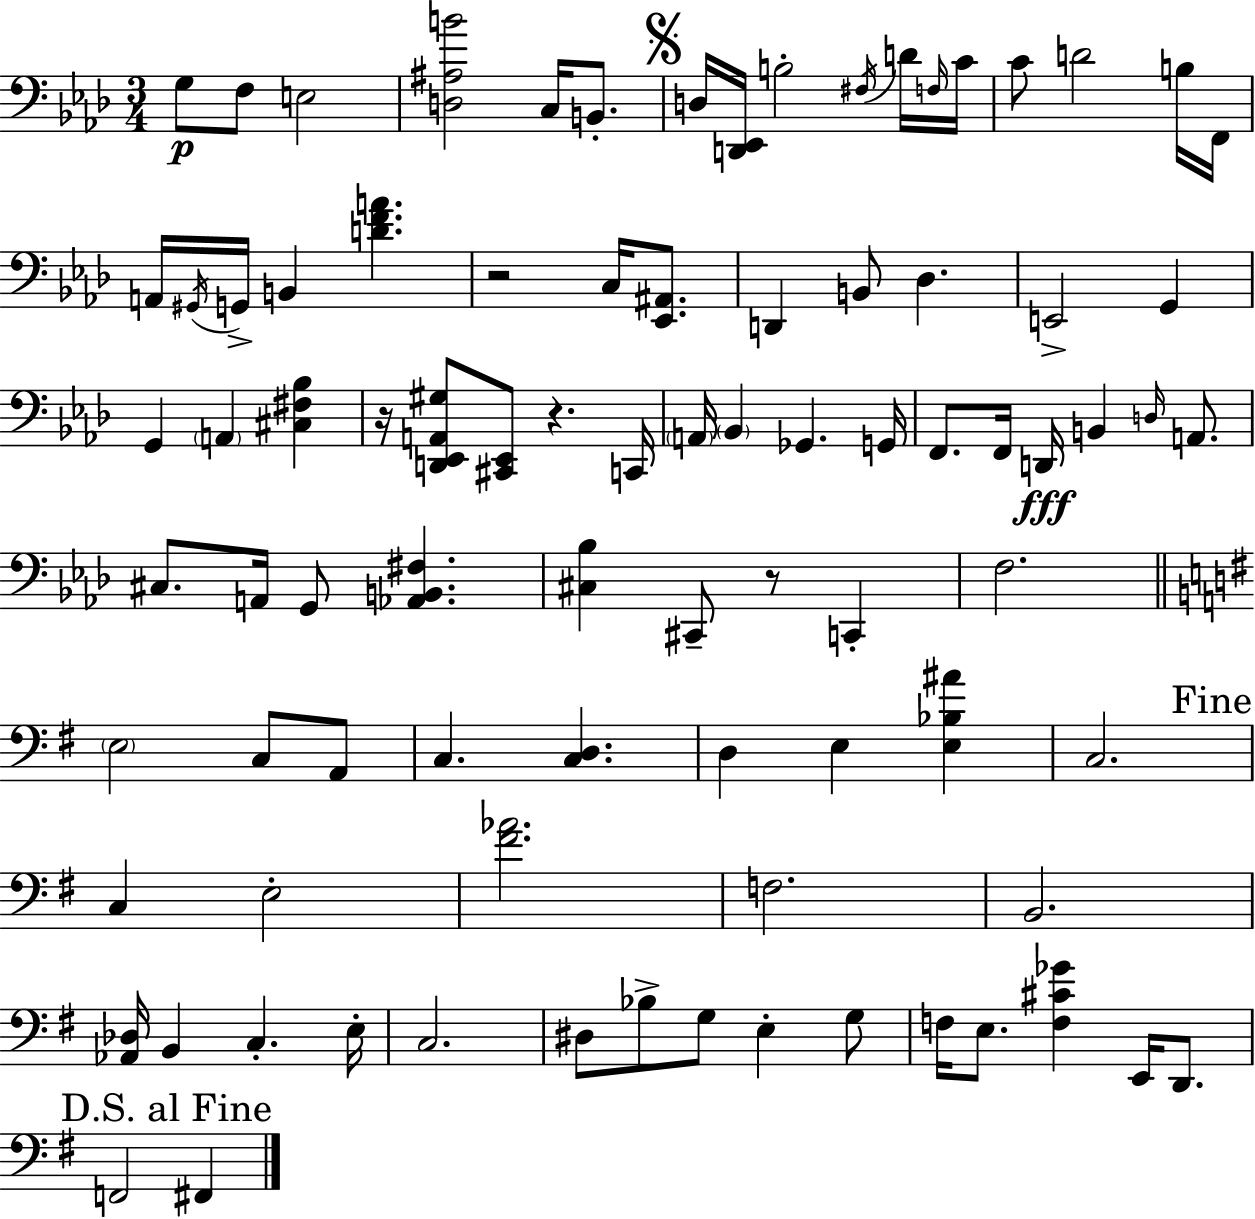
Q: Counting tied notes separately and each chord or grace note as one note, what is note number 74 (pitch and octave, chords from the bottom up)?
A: Bb3